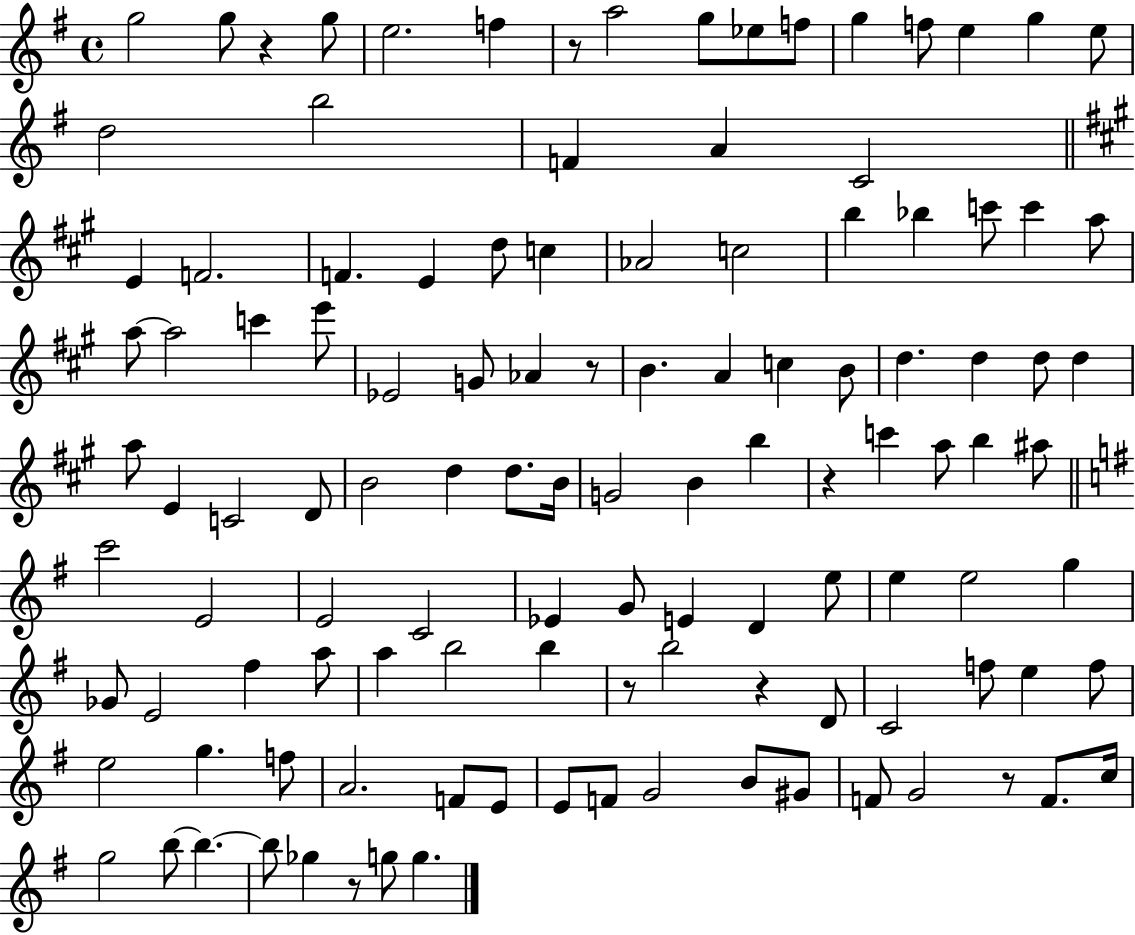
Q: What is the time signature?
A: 4/4